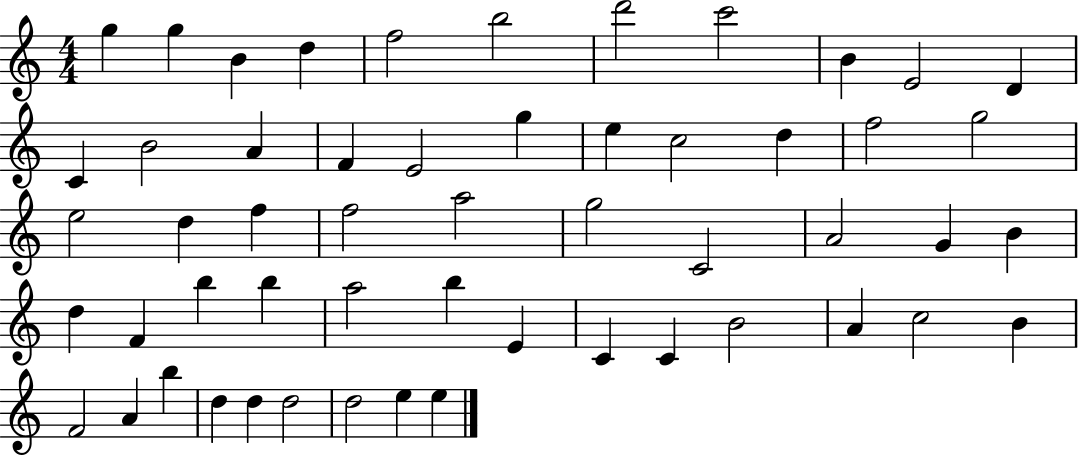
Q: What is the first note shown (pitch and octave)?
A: G5